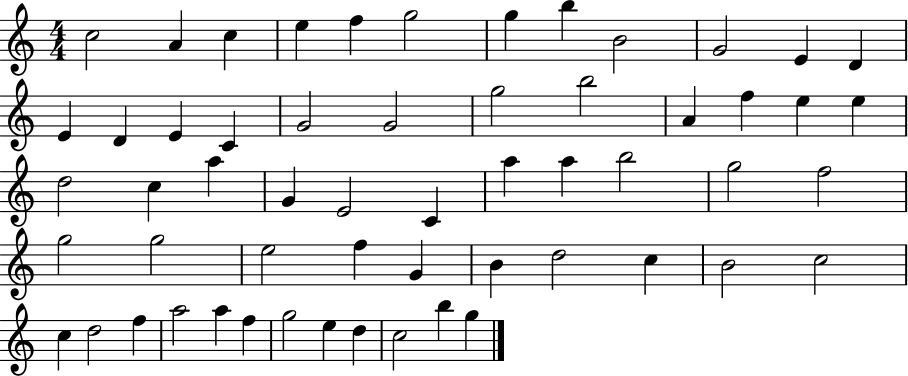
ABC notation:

X:1
T:
M:4/4
L:1/8
K:C
c4 A2 c2 | e2 f2 g4 | g2 b2 B4 | G4 E2 D2 |
E2 D2 E2 C2 | G4 G4 | g4 b4 | A2 f2 e2 e2 |
d4 c2 a2 | G2 E4 C2 | a2 a2 b4 | g4 f4 |
g4 g4 | e4 f2 G2 | B2 d4 c2 | B4 c4 |
c2 d4 f2 | a4 a2 f2 | g4 e2 d2 | c4 b2 g2 |]